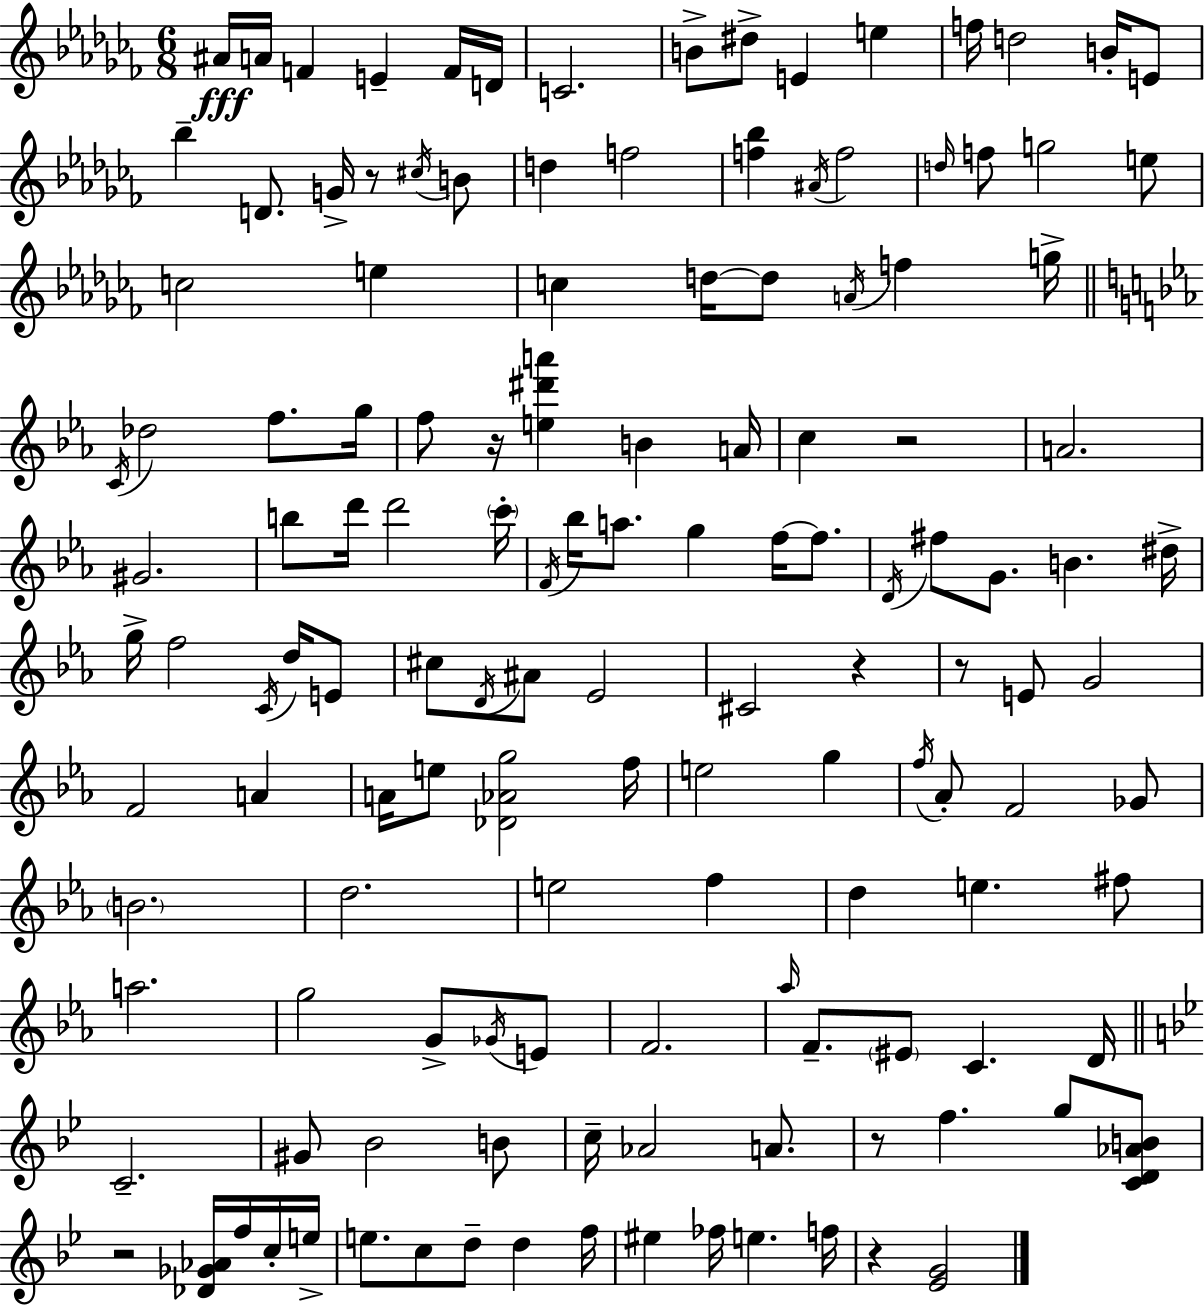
A#4/s A4/s F4/q E4/q F4/s D4/s C4/h. B4/e D#5/e E4/q E5/q F5/s D5/h B4/s E4/e Bb5/q D4/e. G4/s R/e {C#5/s} B4/e D5/q F5/h [F5,Bb5]/q {A#4/s} F5/h {D5/s} F5/e G5/h E5/e C5/h E5/q C5/q D5/s D5/e {A4/s} F5/q G5/s {C4/s} Db5/h F5/e. G5/s F5/e R/s [E5,D#6,A6]/q B4/q A4/s C5/q R/h A4/h. G#4/h. B5/e D6/s D6/h C6/s {F4/s} Bb5/s A5/e. G5/q F5/s F5/e. {D4/s} F#5/e G4/e. B4/q. D#5/s G5/s F5/h {C4/s} D5/s E4/e C#5/e {D4/s} A#4/e Eb4/h C#4/h R/q R/e E4/e G4/h F4/h A4/q A4/s E5/e [Db4,Ab4,G5]/h F5/s E5/h G5/q {F5/s} Ab4/e F4/h Gb4/e B4/h. D5/h. E5/h F5/q D5/q E5/q. F#5/e A5/h. G5/h G4/e {Gb4/s} E4/e F4/h. {Ab5/s} F4/e. E#4/e C4/q. D4/s C4/h. G#4/e Bb4/h B4/e C5/s Ab4/h A4/e. R/e F5/q. G5/e [C4,D4,Ab4,B4]/e R/h [Db4,Gb4,Ab4]/s F5/s C5/s E5/s E5/e. C5/e D5/e D5/q F5/s E#5/q Fb5/s E5/q. F5/s R/q [Eb4,G4]/h